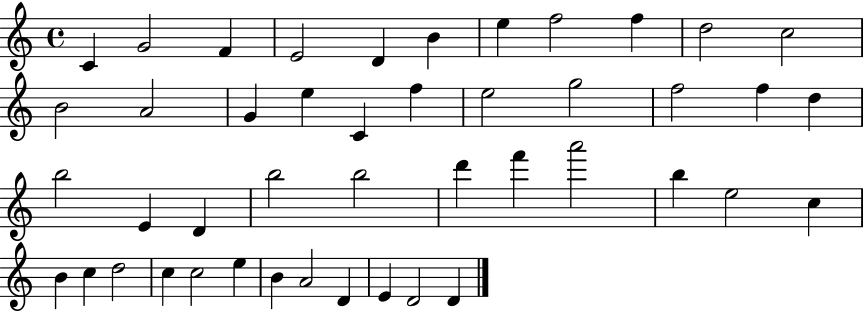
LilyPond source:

{
  \clef treble
  \time 4/4
  \defaultTimeSignature
  \key c \major
  c'4 g'2 f'4 | e'2 d'4 b'4 | e''4 f''2 f''4 | d''2 c''2 | \break b'2 a'2 | g'4 e''4 c'4 f''4 | e''2 g''2 | f''2 f''4 d''4 | \break b''2 e'4 d'4 | b''2 b''2 | d'''4 f'''4 a'''2 | b''4 e''2 c''4 | \break b'4 c''4 d''2 | c''4 c''2 e''4 | b'4 a'2 d'4 | e'4 d'2 d'4 | \break \bar "|."
}